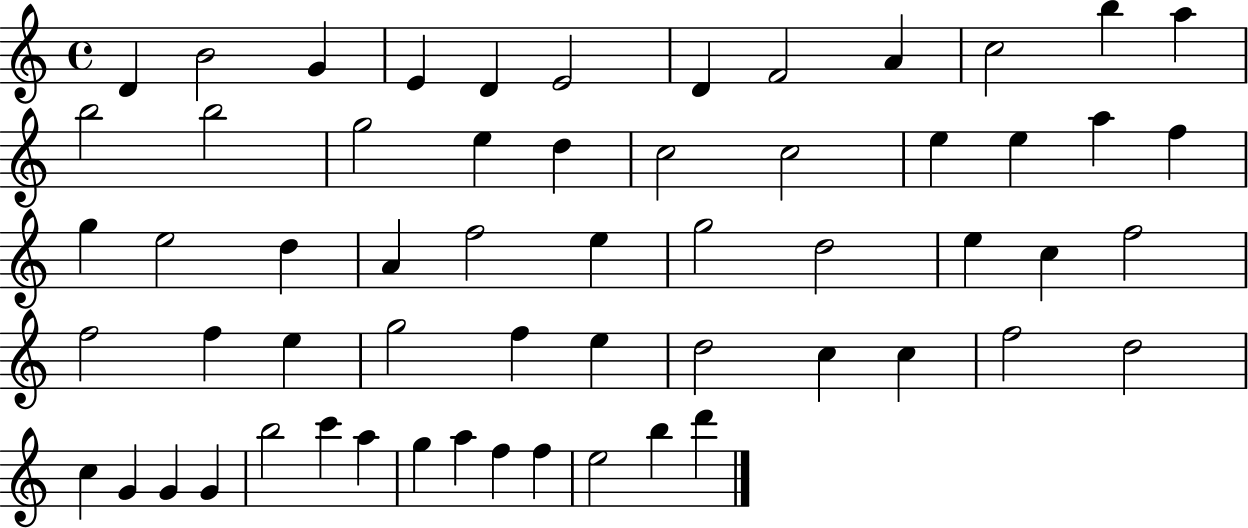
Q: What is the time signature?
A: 4/4